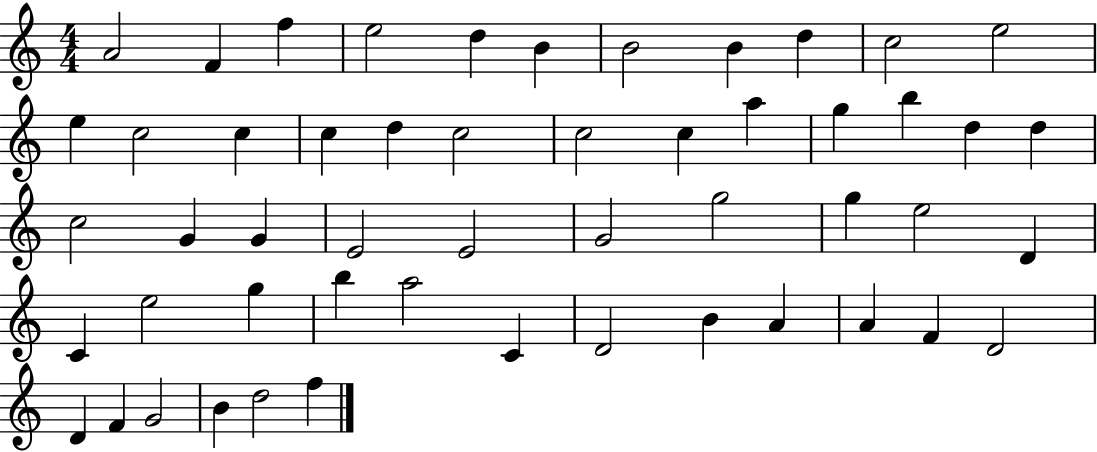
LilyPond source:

{
  \clef treble
  \numericTimeSignature
  \time 4/4
  \key c \major
  a'2 f'4 f''4 | e''2 d''4 b'4 | b'2 b'4 d''4 | c''2 e''2 | \break e''4 c''2 c''4 | c''4 d''4 c''2 | c''2 c''4 a''4 | g''4 b''4 d''4 d''4 | \break c''2 g'4 g'4 | e'2 e'2 | g'2 g''2 | g''4 e''2 d'4 | \break c'4 e''2 g''4 | b''4 a''2 c'4 | d'2 b'4 a'4 | a'4 f'4 d'2 | \break d'4 f'4 g'2 | b'4 d''2 f''4 | \bar "|."
}